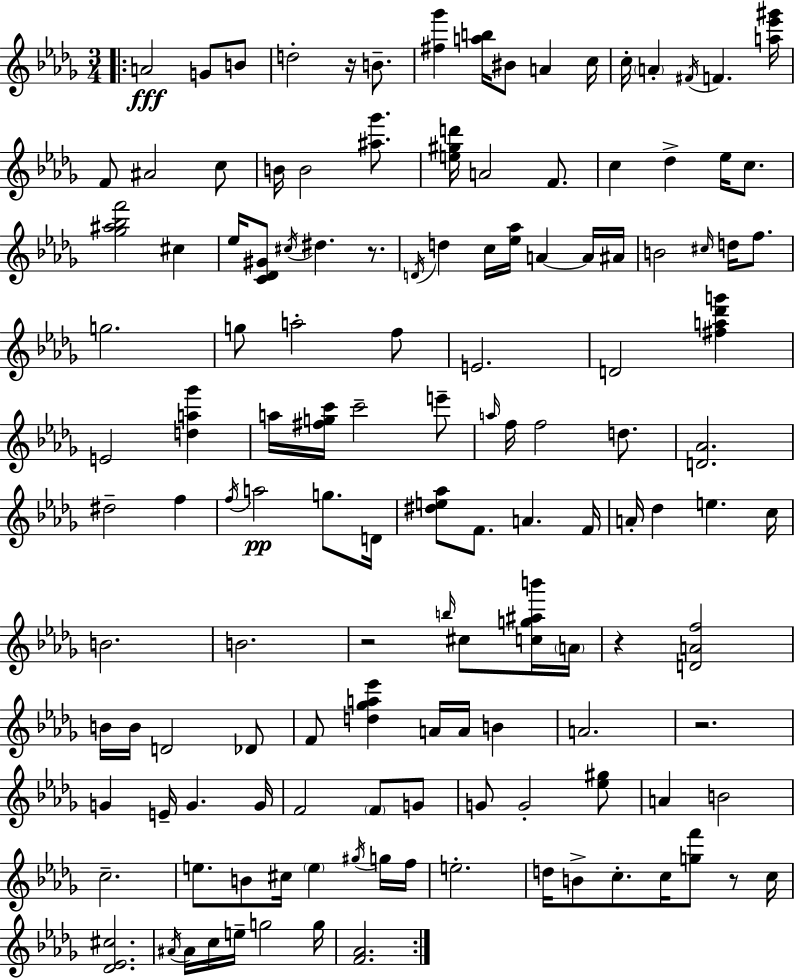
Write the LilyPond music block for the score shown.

{
  \clef treble
  \numericTimeSignature
  \time 3/4
  \key bes \minor
  \repeat volta 2 { \bar ".|:" a'2\fff g'8 b'8 | d''2-. r16 b'8.-- | <fis'' ges'''>4 <a'' b''>16 bis'8 a'4 c''16 | c''16-. \parenthesize a'4-. \acciaccatura { fis'16 } f'4. <a'' ees''' gis'''>16 | \break f'8 ais'2 c''8 | b'16 b'2 <ais'' ges'''>8. | <e'' gis'' d'''>16 a'2 f'8. | c''4 des''4-> ees''16 c''8. | \break <ges'' ais'' bes'' f'''>2 cis''4 | ees''16 <c' des' gis'>8 \acciaccatura { cis''16 } dis''4. r8. | \acciaccatura { d'16 } d''4 c''16 <ees'' aes''>16 a'4~ a'16 ais'16 | b'2 \grace { cis''16 } d''16 f''8. | \break g''2. | g''8 a''2-. f''8 | e'2. | d'2 <fis'' a'' des''' g'''>4 | \break e'2 <d'' a'' ges'''>4 | a''16 <fis'' g'' c'''>16 c'''2-- e'''8-- | \grace { a''16 } f''16 f''2 d''8. | <d' aes'>2. | \break dis''2-- f''4 | \acciaccatura { f''16 }\pp a''2 g''8. d'16 | <dis'' e'' aes''>8 f'8. a'4. f'16 | a'16-. des''4 e''4. c''16 | \break b'2. | b'2. | r2 \grace { b''16 } cis''8 <c'' g'' ais'' b'''>16 \parenthesize a'16 | r4 <d' a' f''>2 | \break b'16 b'16 d'2 des'8 | f'8 <d'' ges'' a'' ees'''>4 a'16 a'16 b'4 | a'2. | r2. | \break g'4 e'16-- g'4. g'16 | f'2 \parenthesize f'8 g'8 | g'8 g'2-. <ees'' gis''>8 | a'4 b'2 | \break c''2.-- | e''8. b'8 cis''16 \parenthesize e''4 \acciaccatura { gis''16 } g''16 f''16 | e''2.-. | d''16 b'8-> c''8.-. c''16 <g'' f'''>8 r8 c''16 | \break <des' ees' cis''>2. | \acciaccatura { ais'16 } ais'16 c''16 e''16-- g''2 g''16 | <f' aes'>2. | }
}